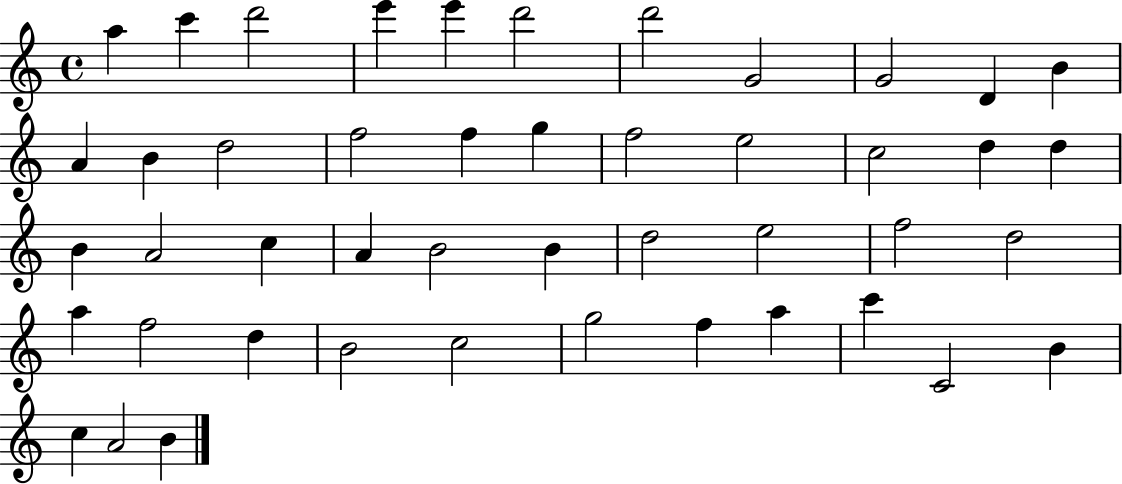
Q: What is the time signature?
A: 4/4